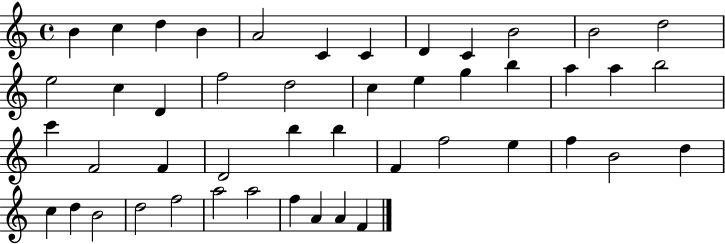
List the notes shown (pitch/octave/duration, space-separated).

B4/q C5/q D5/q B4/q A4/h C4/q C4/q D4/q C4/q B4/h B4/h D5/h E5/h C5/q D4/q F5/h D5/h C5/q E5/q G5/q B5/q A5/q A5/q B5/h C6/q F4/h F4/q D4/h B5/q B5/q F4/q F5/h E5/q F5/q B4/h D5/q C5/q D5/q B4/h D5/h F5/h A5/h A5/h F5/q A4/q A4/q F4/q